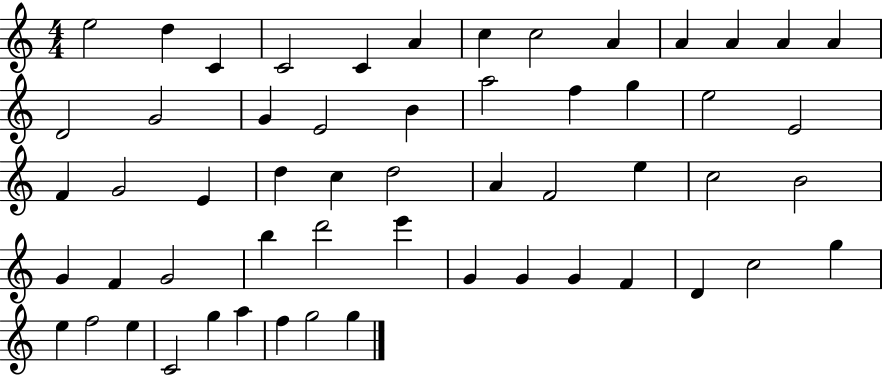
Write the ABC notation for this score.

X:1
T:
M:4/4
L:1/8
K:C
e4 d2 C2 | C4 C2 A2 | c2 c4 A2 | A2 A2 A2 A2 |
D4 G4 | G2 E4 B2 | a4 f2 g2 | e4 E4 |
F2 G4 E2 | d2 c2 d4 | A2 F4 e2 | c4 B4 |
G2 F2 G4 | b2 d'4 e'2 | G2 G2 G2 F2 | D2 c4 g2 |
e2 f4 e2 | C4 g2 a2 | f2 g4 g2 |]